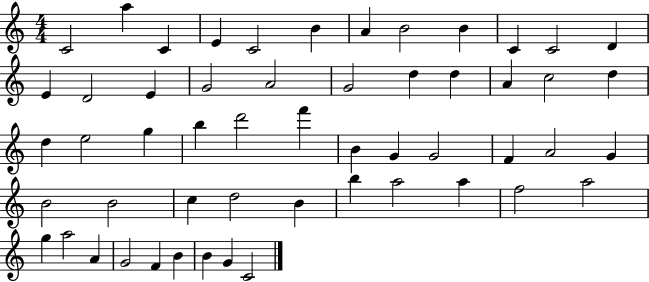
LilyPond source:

{
  \clef treble
  \numericTimeSignature
  \time 4/4
  \key c \major
  c'2 a''4 c'4 | e'4 c'2 b'4 | a'4 b'2 b'4 | c'4 c'2 d'4 | \break e'4 d'2 e'4 | g'2 a'2 | g'2 d''4 d''4 | a'4 c''2 d''4 | \break d''4 e''2 g''4 | b''4 d'''2 f'''4 | b'4 g'4 g'2 | f'4 a'2 g'4 | \break b'2 b'2 | c''4 d''2 b'4 | b''4 a''2 a''4 | f''2 a''2 | \break g''4 a''2 a'4 | g'2 f'4 b'4 | b'4 g'4 c'2 | \bar "|."
}